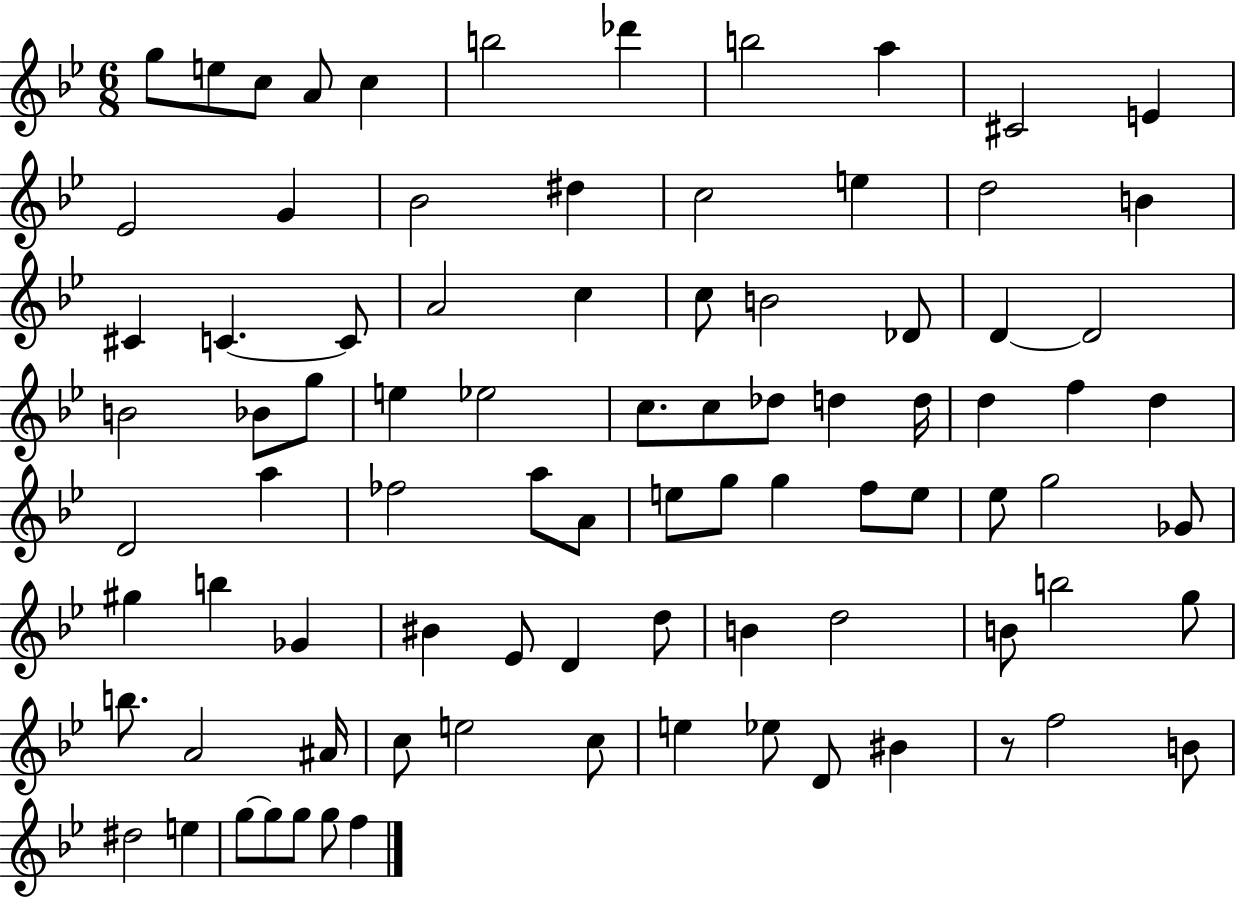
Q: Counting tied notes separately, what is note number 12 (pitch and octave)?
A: Eb4